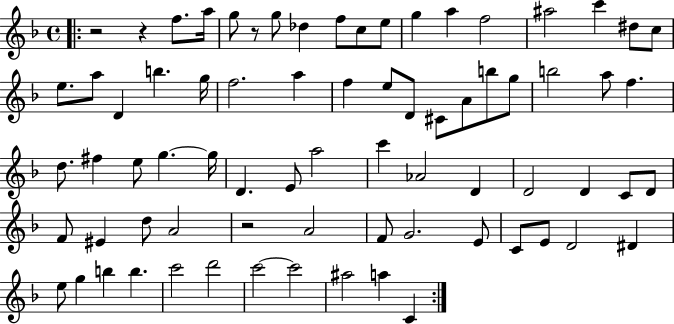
{
  \clef treble
  \time 4/4
  \defaultTimeSignature
  \key f \major
  \repeat volta 2 { \bar ".|:" r2 r4 f''8. a''16 | g''8 r8 g''8 des''4 f''8 c''8 e''8 | g''4 a''4 f''2 | ais''2 c'''4 dis''8 c''8 | \break e''8. a''8 d'4 b''4. g''16 | f''2. a''4 | f''4 e''8 d'8 cis'8 a'8 b''8 g''8 | b''2 a''8 f''4. | \break d''8. fis''4 e''8 g''4.~ g''16 | d'4. e'8 a''2 | c'''4 aes'2 d'4 | d'2 d'4 c'8 d'8 | \break f'8 eis'4 d''8 a'2 | r2 a'2 | f'8 g'2. e'8 | c'8 e'8 d'2 dis'4 | \break e''8 g''4 b''4 b''4. | c'''2 d'''2 | c'''2~ c'''2 | ais''2 a''4 c'4 | \break }
}